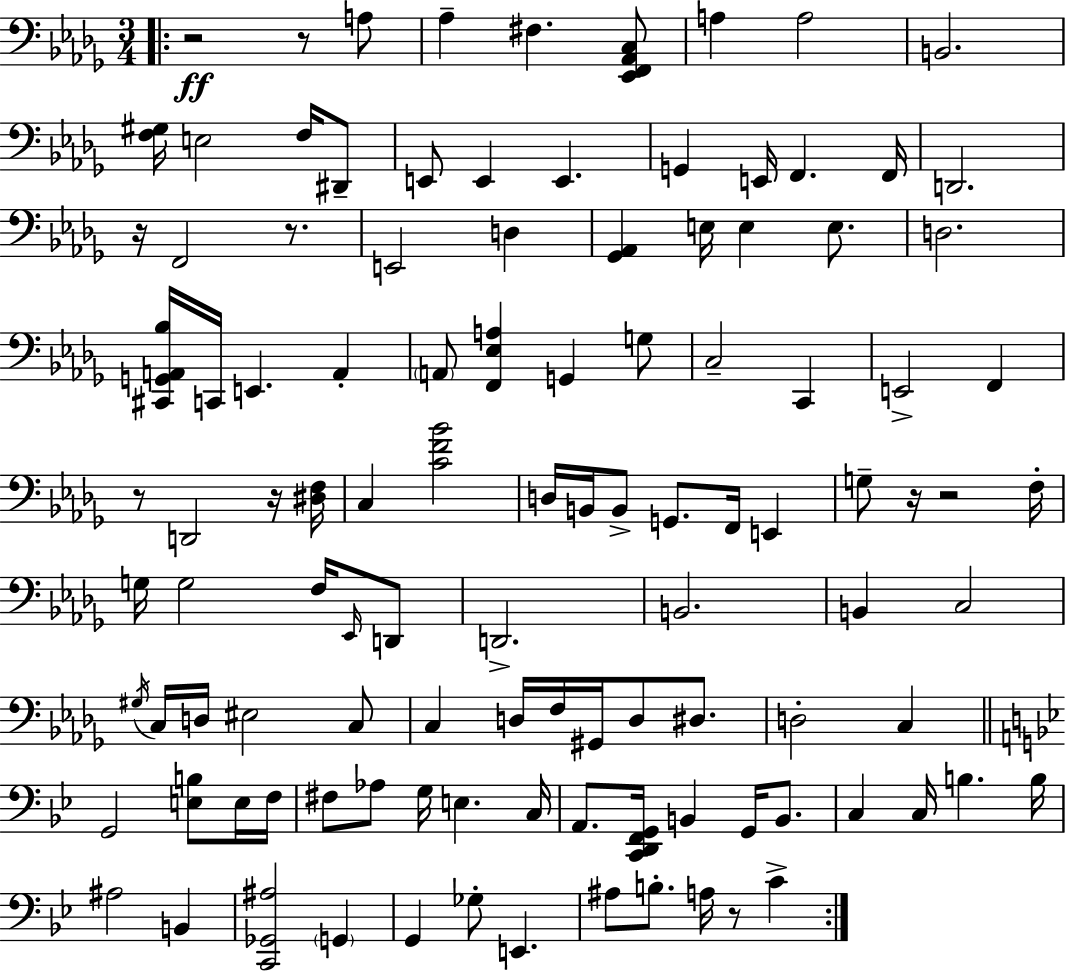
X:1
T:
M:3/4
L:1/8
K:Bbm clef=bass
|: !ff!z4 z =A, | !tenuto!A,2 ^F,3 [E,,=F,,A,,C,] | =A,2 =A,4 | =B,,6 |
[F,^G,]/2 =E,4 F,/2 !tenuto!^D,, | =E,, =E,,2 =E,,3 | =G,,2 =E,,/2 F,,3 F,,/2 | =D,,6 |
z/2 F,,4 z3/2 | =E,,4 =D,2 | [G,,A,,]2 =E,/2 =E,2 =E,3/2 | =D,6 |
[^C,,=G,,=A,,B,]/2 =C,,/2 =E,,3 .=A,,2 | =A,, [F,,E,=A,]2 =G,,2 =G, | !tenuto!C,4 C,,2 | !accent!=E,,4 F,,2 |
z =D,,4 z/2 [^D,F,]/2 | C,2 [CFB]4 | =D,/2 =B,,/2 !accent!=B,, =G,,3/2 F,,/2 =E,,2 | !tenuto!=G, z/2 z4 .F,/2 |
=G,/2 =G,4 F,/2 {E,,/2} =D,, | !accent!=D,,6 | =B,,6 | =B,,2 C,4 |
{/^G,/2} C,/2 =D,/2 ^E,4 C, | C,2 =D,/2 F,/2 ^G,,/2 =D, ^D,3/2 | .=D,4 C,2 ||
K:Gm clef=bass
G,,4 [=E,=B,] =E,/2 F,/2 | ^F, _A, G,/2 =E,3 C,/2 | A,,3/2 [C,,D,,F,,G,,]/2 =B,,2 G,,/2 =B,,3/2 | C,2 C,/2 =B,3 =B,/2 |
^A,4 =B,,2 | [C,,_G,,^A,]4 =G,,2 | G,,2 ._G, =E,,3 | ^A, .=B,3/2 =A,/2 z !accent!C2 :|